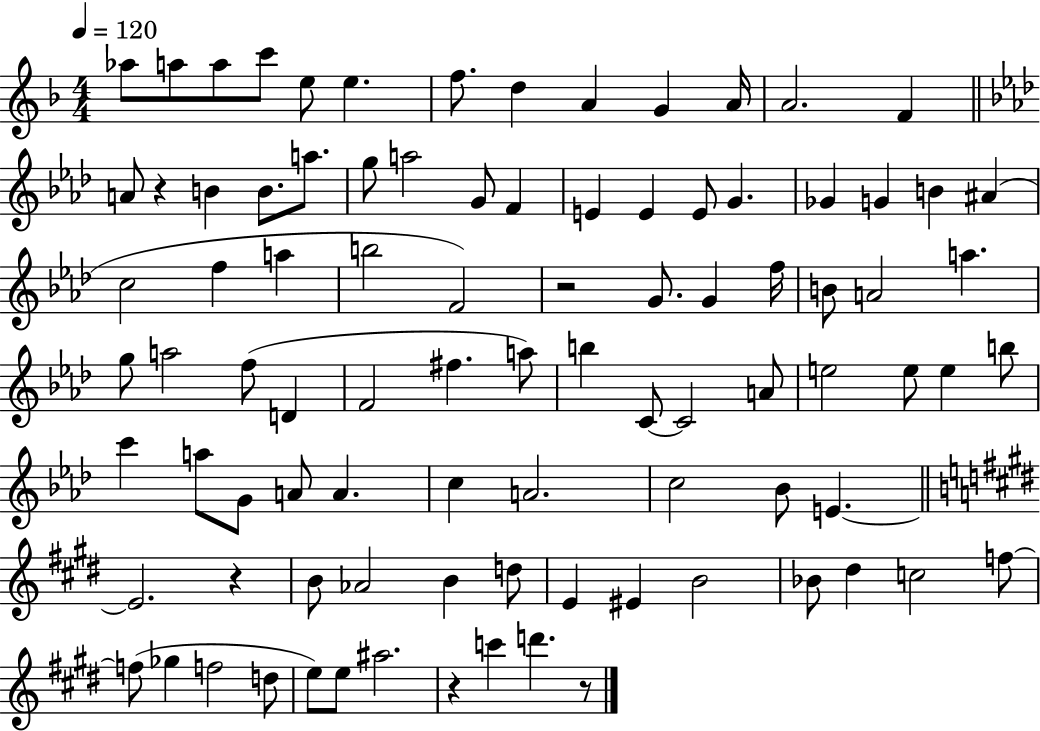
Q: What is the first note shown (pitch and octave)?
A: Ab5